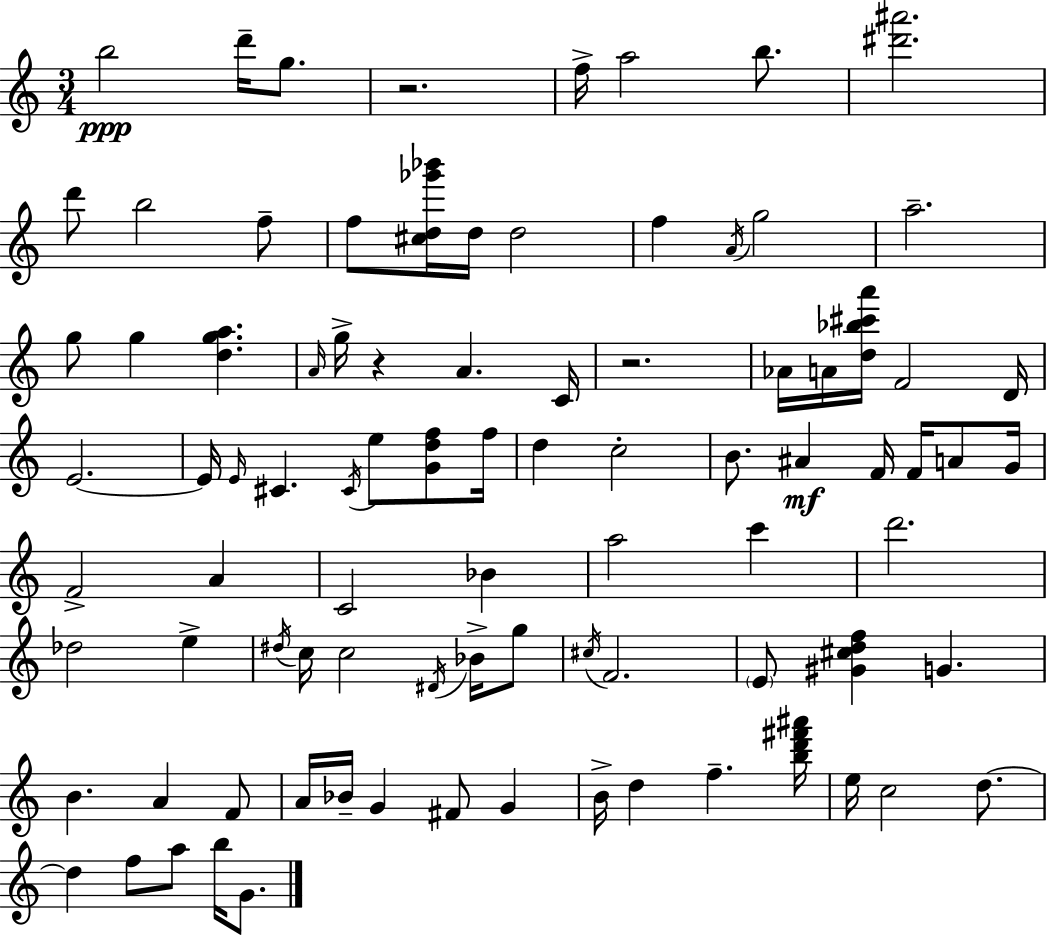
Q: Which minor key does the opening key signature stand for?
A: A minor